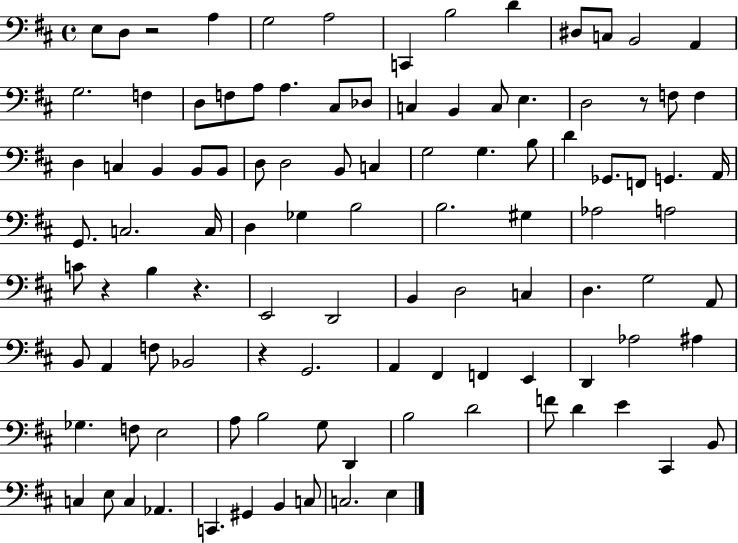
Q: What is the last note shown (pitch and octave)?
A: E3